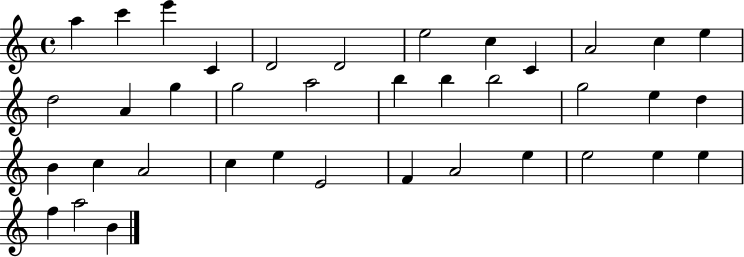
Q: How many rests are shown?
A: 0